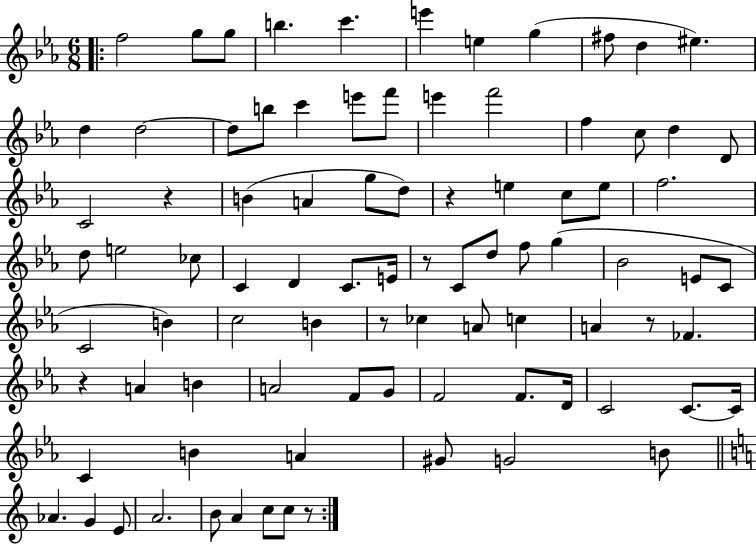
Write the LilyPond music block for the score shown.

{
  \clef treble
  \numericTimeSignature
  \time 6/8
  \key ees \major
  \repeat volta 2 { \bar ".|:" f''2 g''8 g''8 | b''4. c'''4. | e'''4 e''4 g''4( | fis''8 d''4 eis''4.) | \break d''4 d''2~ | d''8 b''8 c'''4 e'''8 f'''8 | e'''4 f'''2 | f''4 c''8 d''4 d'8 | \break c'2 r4 | b'4( a'4 g''8 d''8) | r4 e''4 c''8 e''8 | f''2. | \break d''8 e''2 ces''8 | c'4 d'4 c'8. e'16 | r8 c'8 d''8 f''8 g''4( | bes'2 e'8 c'8 | \break c'2 b'4) | c''2 b'4 | r8 ces''4 a'8 c''4 | a'4 r8 fes'4. | \break r4 a'4 b'4 | a'2 f'8 g'8 | f'2 f'8. d'16 | c'2 c'8.~ c'16 | \break c'4 b'4 a'4 | gis'8 g'2 b'8 | \bar "||" \break \key c \major aes'4. g'4 e'8 | a'2. | b'8 a'4 c''8 c''8 r8 | }
}